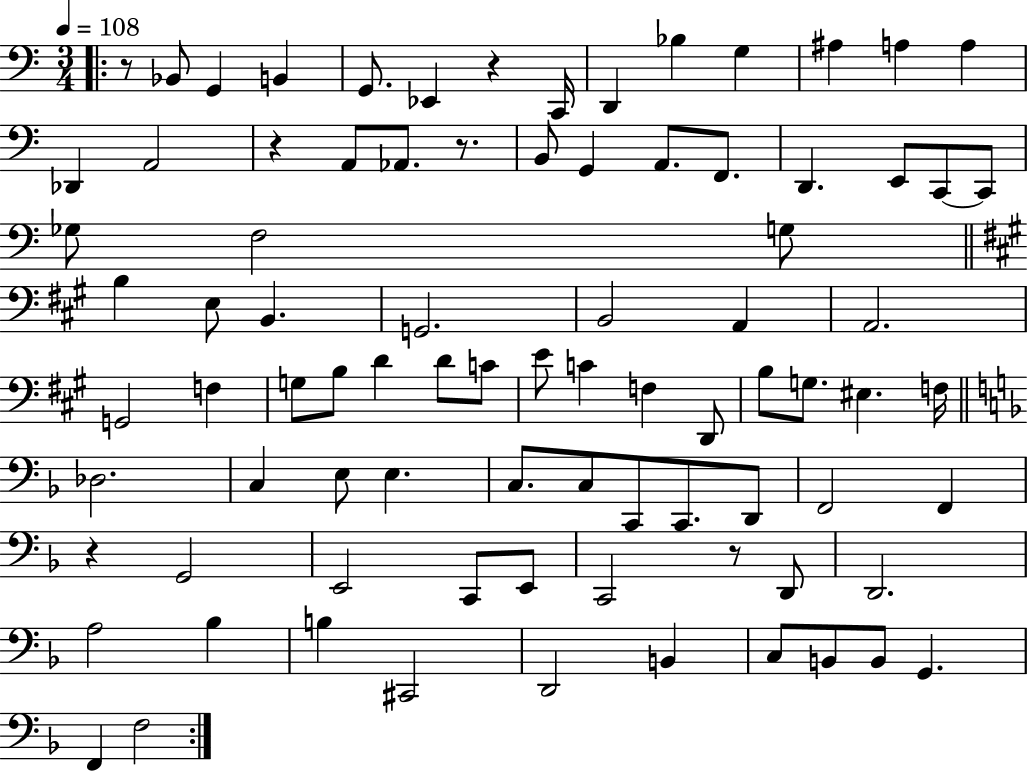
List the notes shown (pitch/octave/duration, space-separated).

R/e Bb2/e G2/q B2/q G2/e. Eb2/q R/q C2/s D2/q Bb3/q G3/q A#3/q A3/q A3/q Db2/q A2/h R/q A2/e Ab2/e. R/e. B2/e G2/q A2/e. F2/e. D2/q. E2/e C2/e C2/e Gb3/e F3/h G3/e B3/q E3/e B2/q. G2/h. B2/h A2/q A2/h. G2/h F3/q G3/e B3/e D4/q D4/e C4/e E4/e C4/q F3/q D2/e B3/e G3/e. E#3/q. F3/s Db3/h. C3/q E3/e E3/q. C3/e. C3/e C2/e C2/e. D2/e F2/h F2/q R/q G2/h E2/h C2/e E2/e C2/h R/e D2/e D2/h. A3/h Bb3/q B3/q C#2/h D2/h B2/q C3/e B2/e B2/e G2/q. F2/q F3/h